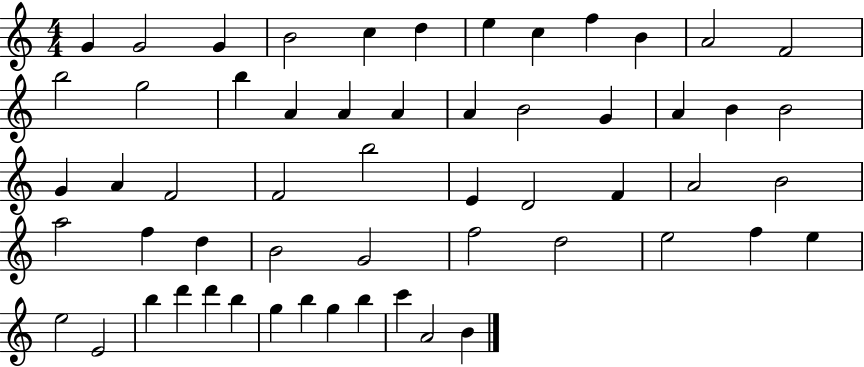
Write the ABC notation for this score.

X:1
T:
M:4/4
L:1/8
K:C
G2 G4 G2 | B4 c2 d2 | e2 c2 f2 B2 | A4 F4 |
b4 g4 | b2 A2 A2 A2 | A2 B4 G2 | A2 B2 B4 |
G2 A2 F4 | F4 b4 | E2 D4 F2 | A4 B4 |
a4 f2 d2 | B4 G4 | f4 d4 | e4 f2 e2 |
e4 E4 | b2 d'2 d'2 b2 | g2 b2 g2 b2 | c'2 A4 B2 |]